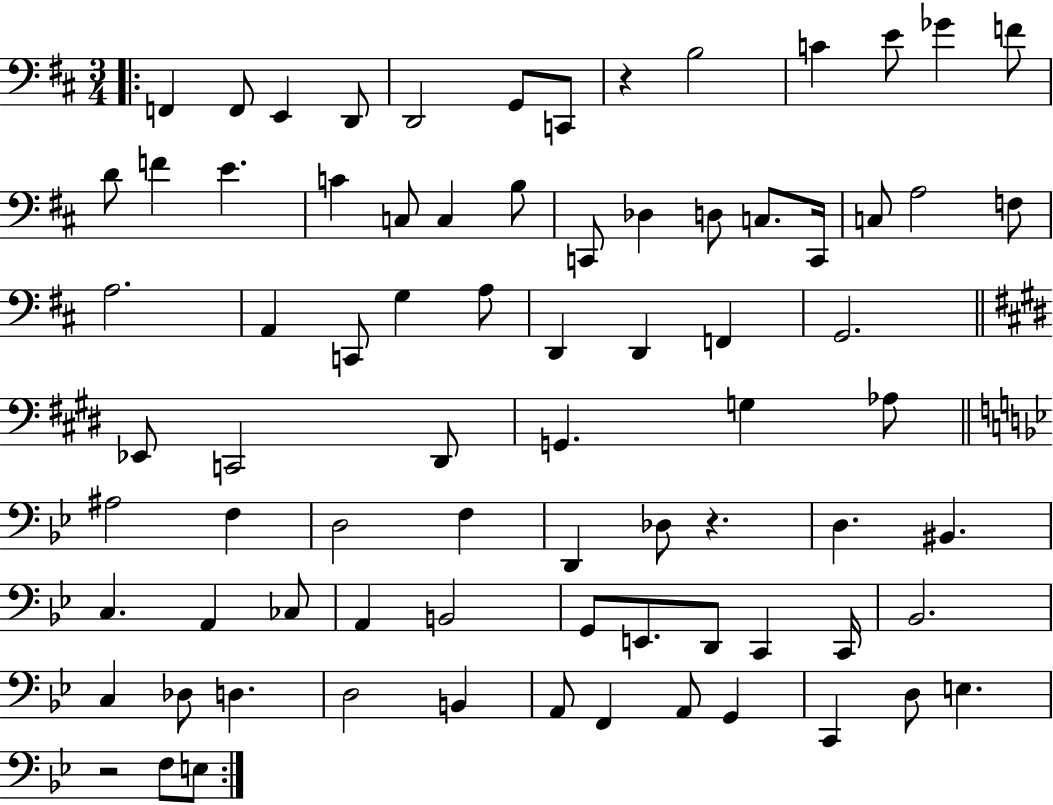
F2/q F2/e E2/q D2/e D2/h G2/e C2/e R/q B3/h C4/q E4/e Gb4/q F4/e D4/e F4/q E4/q. C4/q C3/e C3/q B3/e C2/e Db3/q D3/e C3/e. C2/s C3/e A3/h F3/e A3/h. A2/q C2/e G3/q A3/e D2/q D2/q F2/q G2/h. Eb2/e C2/h D#2/e G2/q. G3/q Ab3/e A#3/h F3/q D3/h F3/q D2/q Db3/e R/q. D3/q. B#2/q. C3/q. A2/q Cb3/e A2/q B2/h G2/e E2/e. D2/e C2/q C2/s Bb2/h. C3/q Db3/e D3/q. D3/h B2/q A2/e F2/q A2/e G2/q C2/q D3/e E3/q. R/h F3/e E3/e